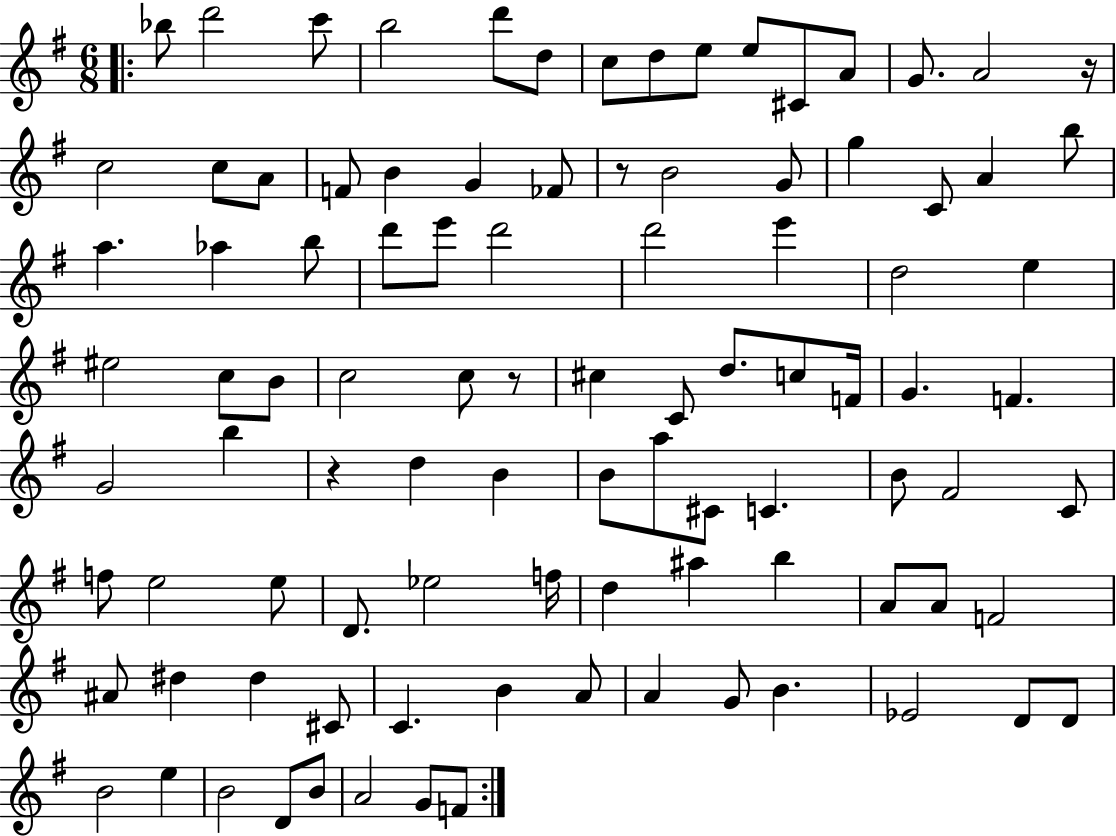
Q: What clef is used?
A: treble